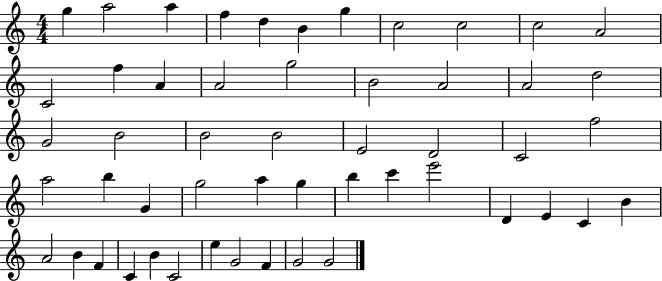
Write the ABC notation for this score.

X:1
T:
M:4/4
L:1/8
K:C
g2 a4 a2 | f2 d2 B2 g2 | c4 c4 | c4 A4 |
C4 f2 A2 | A4 g4 | B4 A4 | A4 d4 |
G4 B4 | B4 B4 | E4 D4 | C4 f4 |
a4 b2 G2 | g4 a2 g2 | b2 c'2 e'4 | D2 E2 C2 B2 |
A4 B2 F2 | C2 B2 C4 | e2 G4 F2 | G4 G4 |]